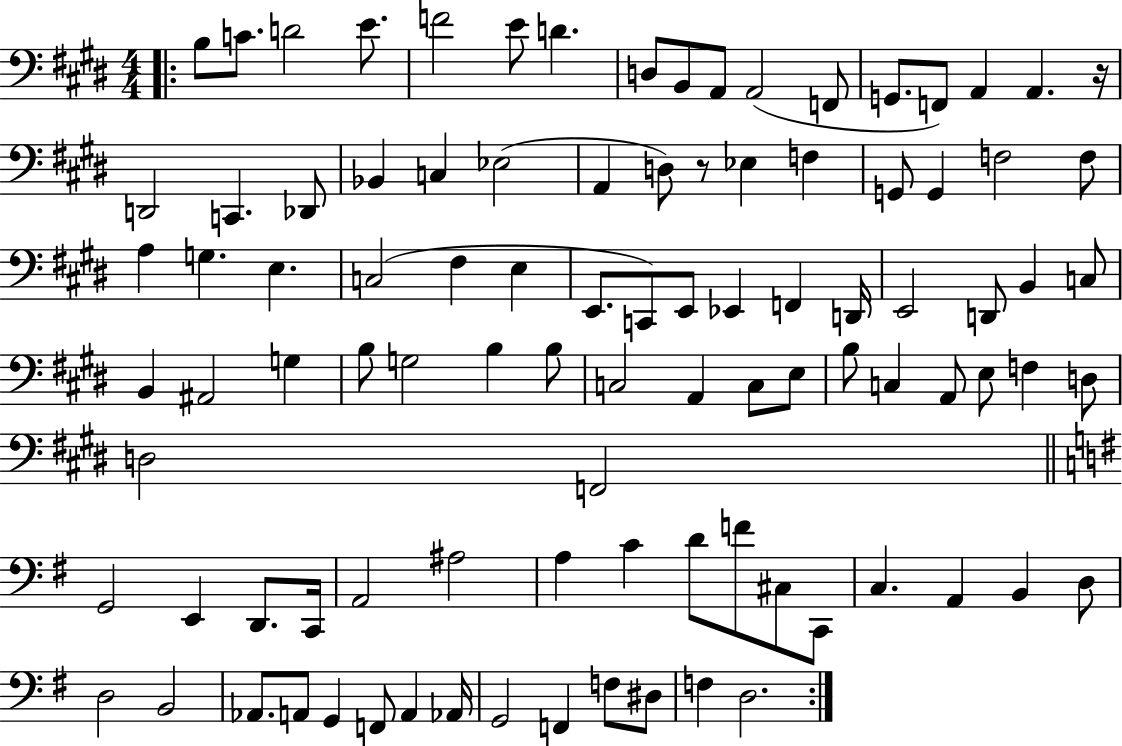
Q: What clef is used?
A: bass